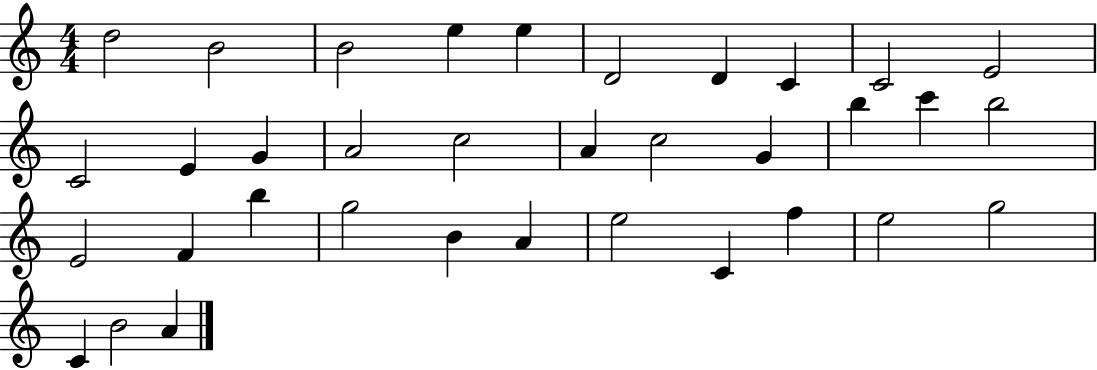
X:1
T:
M:4/4
L:1/8
K:C
d4 B4 | B4 e2 e2 | D4 D2 C2 | C4 E4 |
C4 E2 G2 | A4 c4 | A2 c4 G2 | b2 c'2 b4 |
E4 F2 b2 | g4 B2 A2 | e4 C2 f2 | e4 g4 |
C2 B4 A2 |]